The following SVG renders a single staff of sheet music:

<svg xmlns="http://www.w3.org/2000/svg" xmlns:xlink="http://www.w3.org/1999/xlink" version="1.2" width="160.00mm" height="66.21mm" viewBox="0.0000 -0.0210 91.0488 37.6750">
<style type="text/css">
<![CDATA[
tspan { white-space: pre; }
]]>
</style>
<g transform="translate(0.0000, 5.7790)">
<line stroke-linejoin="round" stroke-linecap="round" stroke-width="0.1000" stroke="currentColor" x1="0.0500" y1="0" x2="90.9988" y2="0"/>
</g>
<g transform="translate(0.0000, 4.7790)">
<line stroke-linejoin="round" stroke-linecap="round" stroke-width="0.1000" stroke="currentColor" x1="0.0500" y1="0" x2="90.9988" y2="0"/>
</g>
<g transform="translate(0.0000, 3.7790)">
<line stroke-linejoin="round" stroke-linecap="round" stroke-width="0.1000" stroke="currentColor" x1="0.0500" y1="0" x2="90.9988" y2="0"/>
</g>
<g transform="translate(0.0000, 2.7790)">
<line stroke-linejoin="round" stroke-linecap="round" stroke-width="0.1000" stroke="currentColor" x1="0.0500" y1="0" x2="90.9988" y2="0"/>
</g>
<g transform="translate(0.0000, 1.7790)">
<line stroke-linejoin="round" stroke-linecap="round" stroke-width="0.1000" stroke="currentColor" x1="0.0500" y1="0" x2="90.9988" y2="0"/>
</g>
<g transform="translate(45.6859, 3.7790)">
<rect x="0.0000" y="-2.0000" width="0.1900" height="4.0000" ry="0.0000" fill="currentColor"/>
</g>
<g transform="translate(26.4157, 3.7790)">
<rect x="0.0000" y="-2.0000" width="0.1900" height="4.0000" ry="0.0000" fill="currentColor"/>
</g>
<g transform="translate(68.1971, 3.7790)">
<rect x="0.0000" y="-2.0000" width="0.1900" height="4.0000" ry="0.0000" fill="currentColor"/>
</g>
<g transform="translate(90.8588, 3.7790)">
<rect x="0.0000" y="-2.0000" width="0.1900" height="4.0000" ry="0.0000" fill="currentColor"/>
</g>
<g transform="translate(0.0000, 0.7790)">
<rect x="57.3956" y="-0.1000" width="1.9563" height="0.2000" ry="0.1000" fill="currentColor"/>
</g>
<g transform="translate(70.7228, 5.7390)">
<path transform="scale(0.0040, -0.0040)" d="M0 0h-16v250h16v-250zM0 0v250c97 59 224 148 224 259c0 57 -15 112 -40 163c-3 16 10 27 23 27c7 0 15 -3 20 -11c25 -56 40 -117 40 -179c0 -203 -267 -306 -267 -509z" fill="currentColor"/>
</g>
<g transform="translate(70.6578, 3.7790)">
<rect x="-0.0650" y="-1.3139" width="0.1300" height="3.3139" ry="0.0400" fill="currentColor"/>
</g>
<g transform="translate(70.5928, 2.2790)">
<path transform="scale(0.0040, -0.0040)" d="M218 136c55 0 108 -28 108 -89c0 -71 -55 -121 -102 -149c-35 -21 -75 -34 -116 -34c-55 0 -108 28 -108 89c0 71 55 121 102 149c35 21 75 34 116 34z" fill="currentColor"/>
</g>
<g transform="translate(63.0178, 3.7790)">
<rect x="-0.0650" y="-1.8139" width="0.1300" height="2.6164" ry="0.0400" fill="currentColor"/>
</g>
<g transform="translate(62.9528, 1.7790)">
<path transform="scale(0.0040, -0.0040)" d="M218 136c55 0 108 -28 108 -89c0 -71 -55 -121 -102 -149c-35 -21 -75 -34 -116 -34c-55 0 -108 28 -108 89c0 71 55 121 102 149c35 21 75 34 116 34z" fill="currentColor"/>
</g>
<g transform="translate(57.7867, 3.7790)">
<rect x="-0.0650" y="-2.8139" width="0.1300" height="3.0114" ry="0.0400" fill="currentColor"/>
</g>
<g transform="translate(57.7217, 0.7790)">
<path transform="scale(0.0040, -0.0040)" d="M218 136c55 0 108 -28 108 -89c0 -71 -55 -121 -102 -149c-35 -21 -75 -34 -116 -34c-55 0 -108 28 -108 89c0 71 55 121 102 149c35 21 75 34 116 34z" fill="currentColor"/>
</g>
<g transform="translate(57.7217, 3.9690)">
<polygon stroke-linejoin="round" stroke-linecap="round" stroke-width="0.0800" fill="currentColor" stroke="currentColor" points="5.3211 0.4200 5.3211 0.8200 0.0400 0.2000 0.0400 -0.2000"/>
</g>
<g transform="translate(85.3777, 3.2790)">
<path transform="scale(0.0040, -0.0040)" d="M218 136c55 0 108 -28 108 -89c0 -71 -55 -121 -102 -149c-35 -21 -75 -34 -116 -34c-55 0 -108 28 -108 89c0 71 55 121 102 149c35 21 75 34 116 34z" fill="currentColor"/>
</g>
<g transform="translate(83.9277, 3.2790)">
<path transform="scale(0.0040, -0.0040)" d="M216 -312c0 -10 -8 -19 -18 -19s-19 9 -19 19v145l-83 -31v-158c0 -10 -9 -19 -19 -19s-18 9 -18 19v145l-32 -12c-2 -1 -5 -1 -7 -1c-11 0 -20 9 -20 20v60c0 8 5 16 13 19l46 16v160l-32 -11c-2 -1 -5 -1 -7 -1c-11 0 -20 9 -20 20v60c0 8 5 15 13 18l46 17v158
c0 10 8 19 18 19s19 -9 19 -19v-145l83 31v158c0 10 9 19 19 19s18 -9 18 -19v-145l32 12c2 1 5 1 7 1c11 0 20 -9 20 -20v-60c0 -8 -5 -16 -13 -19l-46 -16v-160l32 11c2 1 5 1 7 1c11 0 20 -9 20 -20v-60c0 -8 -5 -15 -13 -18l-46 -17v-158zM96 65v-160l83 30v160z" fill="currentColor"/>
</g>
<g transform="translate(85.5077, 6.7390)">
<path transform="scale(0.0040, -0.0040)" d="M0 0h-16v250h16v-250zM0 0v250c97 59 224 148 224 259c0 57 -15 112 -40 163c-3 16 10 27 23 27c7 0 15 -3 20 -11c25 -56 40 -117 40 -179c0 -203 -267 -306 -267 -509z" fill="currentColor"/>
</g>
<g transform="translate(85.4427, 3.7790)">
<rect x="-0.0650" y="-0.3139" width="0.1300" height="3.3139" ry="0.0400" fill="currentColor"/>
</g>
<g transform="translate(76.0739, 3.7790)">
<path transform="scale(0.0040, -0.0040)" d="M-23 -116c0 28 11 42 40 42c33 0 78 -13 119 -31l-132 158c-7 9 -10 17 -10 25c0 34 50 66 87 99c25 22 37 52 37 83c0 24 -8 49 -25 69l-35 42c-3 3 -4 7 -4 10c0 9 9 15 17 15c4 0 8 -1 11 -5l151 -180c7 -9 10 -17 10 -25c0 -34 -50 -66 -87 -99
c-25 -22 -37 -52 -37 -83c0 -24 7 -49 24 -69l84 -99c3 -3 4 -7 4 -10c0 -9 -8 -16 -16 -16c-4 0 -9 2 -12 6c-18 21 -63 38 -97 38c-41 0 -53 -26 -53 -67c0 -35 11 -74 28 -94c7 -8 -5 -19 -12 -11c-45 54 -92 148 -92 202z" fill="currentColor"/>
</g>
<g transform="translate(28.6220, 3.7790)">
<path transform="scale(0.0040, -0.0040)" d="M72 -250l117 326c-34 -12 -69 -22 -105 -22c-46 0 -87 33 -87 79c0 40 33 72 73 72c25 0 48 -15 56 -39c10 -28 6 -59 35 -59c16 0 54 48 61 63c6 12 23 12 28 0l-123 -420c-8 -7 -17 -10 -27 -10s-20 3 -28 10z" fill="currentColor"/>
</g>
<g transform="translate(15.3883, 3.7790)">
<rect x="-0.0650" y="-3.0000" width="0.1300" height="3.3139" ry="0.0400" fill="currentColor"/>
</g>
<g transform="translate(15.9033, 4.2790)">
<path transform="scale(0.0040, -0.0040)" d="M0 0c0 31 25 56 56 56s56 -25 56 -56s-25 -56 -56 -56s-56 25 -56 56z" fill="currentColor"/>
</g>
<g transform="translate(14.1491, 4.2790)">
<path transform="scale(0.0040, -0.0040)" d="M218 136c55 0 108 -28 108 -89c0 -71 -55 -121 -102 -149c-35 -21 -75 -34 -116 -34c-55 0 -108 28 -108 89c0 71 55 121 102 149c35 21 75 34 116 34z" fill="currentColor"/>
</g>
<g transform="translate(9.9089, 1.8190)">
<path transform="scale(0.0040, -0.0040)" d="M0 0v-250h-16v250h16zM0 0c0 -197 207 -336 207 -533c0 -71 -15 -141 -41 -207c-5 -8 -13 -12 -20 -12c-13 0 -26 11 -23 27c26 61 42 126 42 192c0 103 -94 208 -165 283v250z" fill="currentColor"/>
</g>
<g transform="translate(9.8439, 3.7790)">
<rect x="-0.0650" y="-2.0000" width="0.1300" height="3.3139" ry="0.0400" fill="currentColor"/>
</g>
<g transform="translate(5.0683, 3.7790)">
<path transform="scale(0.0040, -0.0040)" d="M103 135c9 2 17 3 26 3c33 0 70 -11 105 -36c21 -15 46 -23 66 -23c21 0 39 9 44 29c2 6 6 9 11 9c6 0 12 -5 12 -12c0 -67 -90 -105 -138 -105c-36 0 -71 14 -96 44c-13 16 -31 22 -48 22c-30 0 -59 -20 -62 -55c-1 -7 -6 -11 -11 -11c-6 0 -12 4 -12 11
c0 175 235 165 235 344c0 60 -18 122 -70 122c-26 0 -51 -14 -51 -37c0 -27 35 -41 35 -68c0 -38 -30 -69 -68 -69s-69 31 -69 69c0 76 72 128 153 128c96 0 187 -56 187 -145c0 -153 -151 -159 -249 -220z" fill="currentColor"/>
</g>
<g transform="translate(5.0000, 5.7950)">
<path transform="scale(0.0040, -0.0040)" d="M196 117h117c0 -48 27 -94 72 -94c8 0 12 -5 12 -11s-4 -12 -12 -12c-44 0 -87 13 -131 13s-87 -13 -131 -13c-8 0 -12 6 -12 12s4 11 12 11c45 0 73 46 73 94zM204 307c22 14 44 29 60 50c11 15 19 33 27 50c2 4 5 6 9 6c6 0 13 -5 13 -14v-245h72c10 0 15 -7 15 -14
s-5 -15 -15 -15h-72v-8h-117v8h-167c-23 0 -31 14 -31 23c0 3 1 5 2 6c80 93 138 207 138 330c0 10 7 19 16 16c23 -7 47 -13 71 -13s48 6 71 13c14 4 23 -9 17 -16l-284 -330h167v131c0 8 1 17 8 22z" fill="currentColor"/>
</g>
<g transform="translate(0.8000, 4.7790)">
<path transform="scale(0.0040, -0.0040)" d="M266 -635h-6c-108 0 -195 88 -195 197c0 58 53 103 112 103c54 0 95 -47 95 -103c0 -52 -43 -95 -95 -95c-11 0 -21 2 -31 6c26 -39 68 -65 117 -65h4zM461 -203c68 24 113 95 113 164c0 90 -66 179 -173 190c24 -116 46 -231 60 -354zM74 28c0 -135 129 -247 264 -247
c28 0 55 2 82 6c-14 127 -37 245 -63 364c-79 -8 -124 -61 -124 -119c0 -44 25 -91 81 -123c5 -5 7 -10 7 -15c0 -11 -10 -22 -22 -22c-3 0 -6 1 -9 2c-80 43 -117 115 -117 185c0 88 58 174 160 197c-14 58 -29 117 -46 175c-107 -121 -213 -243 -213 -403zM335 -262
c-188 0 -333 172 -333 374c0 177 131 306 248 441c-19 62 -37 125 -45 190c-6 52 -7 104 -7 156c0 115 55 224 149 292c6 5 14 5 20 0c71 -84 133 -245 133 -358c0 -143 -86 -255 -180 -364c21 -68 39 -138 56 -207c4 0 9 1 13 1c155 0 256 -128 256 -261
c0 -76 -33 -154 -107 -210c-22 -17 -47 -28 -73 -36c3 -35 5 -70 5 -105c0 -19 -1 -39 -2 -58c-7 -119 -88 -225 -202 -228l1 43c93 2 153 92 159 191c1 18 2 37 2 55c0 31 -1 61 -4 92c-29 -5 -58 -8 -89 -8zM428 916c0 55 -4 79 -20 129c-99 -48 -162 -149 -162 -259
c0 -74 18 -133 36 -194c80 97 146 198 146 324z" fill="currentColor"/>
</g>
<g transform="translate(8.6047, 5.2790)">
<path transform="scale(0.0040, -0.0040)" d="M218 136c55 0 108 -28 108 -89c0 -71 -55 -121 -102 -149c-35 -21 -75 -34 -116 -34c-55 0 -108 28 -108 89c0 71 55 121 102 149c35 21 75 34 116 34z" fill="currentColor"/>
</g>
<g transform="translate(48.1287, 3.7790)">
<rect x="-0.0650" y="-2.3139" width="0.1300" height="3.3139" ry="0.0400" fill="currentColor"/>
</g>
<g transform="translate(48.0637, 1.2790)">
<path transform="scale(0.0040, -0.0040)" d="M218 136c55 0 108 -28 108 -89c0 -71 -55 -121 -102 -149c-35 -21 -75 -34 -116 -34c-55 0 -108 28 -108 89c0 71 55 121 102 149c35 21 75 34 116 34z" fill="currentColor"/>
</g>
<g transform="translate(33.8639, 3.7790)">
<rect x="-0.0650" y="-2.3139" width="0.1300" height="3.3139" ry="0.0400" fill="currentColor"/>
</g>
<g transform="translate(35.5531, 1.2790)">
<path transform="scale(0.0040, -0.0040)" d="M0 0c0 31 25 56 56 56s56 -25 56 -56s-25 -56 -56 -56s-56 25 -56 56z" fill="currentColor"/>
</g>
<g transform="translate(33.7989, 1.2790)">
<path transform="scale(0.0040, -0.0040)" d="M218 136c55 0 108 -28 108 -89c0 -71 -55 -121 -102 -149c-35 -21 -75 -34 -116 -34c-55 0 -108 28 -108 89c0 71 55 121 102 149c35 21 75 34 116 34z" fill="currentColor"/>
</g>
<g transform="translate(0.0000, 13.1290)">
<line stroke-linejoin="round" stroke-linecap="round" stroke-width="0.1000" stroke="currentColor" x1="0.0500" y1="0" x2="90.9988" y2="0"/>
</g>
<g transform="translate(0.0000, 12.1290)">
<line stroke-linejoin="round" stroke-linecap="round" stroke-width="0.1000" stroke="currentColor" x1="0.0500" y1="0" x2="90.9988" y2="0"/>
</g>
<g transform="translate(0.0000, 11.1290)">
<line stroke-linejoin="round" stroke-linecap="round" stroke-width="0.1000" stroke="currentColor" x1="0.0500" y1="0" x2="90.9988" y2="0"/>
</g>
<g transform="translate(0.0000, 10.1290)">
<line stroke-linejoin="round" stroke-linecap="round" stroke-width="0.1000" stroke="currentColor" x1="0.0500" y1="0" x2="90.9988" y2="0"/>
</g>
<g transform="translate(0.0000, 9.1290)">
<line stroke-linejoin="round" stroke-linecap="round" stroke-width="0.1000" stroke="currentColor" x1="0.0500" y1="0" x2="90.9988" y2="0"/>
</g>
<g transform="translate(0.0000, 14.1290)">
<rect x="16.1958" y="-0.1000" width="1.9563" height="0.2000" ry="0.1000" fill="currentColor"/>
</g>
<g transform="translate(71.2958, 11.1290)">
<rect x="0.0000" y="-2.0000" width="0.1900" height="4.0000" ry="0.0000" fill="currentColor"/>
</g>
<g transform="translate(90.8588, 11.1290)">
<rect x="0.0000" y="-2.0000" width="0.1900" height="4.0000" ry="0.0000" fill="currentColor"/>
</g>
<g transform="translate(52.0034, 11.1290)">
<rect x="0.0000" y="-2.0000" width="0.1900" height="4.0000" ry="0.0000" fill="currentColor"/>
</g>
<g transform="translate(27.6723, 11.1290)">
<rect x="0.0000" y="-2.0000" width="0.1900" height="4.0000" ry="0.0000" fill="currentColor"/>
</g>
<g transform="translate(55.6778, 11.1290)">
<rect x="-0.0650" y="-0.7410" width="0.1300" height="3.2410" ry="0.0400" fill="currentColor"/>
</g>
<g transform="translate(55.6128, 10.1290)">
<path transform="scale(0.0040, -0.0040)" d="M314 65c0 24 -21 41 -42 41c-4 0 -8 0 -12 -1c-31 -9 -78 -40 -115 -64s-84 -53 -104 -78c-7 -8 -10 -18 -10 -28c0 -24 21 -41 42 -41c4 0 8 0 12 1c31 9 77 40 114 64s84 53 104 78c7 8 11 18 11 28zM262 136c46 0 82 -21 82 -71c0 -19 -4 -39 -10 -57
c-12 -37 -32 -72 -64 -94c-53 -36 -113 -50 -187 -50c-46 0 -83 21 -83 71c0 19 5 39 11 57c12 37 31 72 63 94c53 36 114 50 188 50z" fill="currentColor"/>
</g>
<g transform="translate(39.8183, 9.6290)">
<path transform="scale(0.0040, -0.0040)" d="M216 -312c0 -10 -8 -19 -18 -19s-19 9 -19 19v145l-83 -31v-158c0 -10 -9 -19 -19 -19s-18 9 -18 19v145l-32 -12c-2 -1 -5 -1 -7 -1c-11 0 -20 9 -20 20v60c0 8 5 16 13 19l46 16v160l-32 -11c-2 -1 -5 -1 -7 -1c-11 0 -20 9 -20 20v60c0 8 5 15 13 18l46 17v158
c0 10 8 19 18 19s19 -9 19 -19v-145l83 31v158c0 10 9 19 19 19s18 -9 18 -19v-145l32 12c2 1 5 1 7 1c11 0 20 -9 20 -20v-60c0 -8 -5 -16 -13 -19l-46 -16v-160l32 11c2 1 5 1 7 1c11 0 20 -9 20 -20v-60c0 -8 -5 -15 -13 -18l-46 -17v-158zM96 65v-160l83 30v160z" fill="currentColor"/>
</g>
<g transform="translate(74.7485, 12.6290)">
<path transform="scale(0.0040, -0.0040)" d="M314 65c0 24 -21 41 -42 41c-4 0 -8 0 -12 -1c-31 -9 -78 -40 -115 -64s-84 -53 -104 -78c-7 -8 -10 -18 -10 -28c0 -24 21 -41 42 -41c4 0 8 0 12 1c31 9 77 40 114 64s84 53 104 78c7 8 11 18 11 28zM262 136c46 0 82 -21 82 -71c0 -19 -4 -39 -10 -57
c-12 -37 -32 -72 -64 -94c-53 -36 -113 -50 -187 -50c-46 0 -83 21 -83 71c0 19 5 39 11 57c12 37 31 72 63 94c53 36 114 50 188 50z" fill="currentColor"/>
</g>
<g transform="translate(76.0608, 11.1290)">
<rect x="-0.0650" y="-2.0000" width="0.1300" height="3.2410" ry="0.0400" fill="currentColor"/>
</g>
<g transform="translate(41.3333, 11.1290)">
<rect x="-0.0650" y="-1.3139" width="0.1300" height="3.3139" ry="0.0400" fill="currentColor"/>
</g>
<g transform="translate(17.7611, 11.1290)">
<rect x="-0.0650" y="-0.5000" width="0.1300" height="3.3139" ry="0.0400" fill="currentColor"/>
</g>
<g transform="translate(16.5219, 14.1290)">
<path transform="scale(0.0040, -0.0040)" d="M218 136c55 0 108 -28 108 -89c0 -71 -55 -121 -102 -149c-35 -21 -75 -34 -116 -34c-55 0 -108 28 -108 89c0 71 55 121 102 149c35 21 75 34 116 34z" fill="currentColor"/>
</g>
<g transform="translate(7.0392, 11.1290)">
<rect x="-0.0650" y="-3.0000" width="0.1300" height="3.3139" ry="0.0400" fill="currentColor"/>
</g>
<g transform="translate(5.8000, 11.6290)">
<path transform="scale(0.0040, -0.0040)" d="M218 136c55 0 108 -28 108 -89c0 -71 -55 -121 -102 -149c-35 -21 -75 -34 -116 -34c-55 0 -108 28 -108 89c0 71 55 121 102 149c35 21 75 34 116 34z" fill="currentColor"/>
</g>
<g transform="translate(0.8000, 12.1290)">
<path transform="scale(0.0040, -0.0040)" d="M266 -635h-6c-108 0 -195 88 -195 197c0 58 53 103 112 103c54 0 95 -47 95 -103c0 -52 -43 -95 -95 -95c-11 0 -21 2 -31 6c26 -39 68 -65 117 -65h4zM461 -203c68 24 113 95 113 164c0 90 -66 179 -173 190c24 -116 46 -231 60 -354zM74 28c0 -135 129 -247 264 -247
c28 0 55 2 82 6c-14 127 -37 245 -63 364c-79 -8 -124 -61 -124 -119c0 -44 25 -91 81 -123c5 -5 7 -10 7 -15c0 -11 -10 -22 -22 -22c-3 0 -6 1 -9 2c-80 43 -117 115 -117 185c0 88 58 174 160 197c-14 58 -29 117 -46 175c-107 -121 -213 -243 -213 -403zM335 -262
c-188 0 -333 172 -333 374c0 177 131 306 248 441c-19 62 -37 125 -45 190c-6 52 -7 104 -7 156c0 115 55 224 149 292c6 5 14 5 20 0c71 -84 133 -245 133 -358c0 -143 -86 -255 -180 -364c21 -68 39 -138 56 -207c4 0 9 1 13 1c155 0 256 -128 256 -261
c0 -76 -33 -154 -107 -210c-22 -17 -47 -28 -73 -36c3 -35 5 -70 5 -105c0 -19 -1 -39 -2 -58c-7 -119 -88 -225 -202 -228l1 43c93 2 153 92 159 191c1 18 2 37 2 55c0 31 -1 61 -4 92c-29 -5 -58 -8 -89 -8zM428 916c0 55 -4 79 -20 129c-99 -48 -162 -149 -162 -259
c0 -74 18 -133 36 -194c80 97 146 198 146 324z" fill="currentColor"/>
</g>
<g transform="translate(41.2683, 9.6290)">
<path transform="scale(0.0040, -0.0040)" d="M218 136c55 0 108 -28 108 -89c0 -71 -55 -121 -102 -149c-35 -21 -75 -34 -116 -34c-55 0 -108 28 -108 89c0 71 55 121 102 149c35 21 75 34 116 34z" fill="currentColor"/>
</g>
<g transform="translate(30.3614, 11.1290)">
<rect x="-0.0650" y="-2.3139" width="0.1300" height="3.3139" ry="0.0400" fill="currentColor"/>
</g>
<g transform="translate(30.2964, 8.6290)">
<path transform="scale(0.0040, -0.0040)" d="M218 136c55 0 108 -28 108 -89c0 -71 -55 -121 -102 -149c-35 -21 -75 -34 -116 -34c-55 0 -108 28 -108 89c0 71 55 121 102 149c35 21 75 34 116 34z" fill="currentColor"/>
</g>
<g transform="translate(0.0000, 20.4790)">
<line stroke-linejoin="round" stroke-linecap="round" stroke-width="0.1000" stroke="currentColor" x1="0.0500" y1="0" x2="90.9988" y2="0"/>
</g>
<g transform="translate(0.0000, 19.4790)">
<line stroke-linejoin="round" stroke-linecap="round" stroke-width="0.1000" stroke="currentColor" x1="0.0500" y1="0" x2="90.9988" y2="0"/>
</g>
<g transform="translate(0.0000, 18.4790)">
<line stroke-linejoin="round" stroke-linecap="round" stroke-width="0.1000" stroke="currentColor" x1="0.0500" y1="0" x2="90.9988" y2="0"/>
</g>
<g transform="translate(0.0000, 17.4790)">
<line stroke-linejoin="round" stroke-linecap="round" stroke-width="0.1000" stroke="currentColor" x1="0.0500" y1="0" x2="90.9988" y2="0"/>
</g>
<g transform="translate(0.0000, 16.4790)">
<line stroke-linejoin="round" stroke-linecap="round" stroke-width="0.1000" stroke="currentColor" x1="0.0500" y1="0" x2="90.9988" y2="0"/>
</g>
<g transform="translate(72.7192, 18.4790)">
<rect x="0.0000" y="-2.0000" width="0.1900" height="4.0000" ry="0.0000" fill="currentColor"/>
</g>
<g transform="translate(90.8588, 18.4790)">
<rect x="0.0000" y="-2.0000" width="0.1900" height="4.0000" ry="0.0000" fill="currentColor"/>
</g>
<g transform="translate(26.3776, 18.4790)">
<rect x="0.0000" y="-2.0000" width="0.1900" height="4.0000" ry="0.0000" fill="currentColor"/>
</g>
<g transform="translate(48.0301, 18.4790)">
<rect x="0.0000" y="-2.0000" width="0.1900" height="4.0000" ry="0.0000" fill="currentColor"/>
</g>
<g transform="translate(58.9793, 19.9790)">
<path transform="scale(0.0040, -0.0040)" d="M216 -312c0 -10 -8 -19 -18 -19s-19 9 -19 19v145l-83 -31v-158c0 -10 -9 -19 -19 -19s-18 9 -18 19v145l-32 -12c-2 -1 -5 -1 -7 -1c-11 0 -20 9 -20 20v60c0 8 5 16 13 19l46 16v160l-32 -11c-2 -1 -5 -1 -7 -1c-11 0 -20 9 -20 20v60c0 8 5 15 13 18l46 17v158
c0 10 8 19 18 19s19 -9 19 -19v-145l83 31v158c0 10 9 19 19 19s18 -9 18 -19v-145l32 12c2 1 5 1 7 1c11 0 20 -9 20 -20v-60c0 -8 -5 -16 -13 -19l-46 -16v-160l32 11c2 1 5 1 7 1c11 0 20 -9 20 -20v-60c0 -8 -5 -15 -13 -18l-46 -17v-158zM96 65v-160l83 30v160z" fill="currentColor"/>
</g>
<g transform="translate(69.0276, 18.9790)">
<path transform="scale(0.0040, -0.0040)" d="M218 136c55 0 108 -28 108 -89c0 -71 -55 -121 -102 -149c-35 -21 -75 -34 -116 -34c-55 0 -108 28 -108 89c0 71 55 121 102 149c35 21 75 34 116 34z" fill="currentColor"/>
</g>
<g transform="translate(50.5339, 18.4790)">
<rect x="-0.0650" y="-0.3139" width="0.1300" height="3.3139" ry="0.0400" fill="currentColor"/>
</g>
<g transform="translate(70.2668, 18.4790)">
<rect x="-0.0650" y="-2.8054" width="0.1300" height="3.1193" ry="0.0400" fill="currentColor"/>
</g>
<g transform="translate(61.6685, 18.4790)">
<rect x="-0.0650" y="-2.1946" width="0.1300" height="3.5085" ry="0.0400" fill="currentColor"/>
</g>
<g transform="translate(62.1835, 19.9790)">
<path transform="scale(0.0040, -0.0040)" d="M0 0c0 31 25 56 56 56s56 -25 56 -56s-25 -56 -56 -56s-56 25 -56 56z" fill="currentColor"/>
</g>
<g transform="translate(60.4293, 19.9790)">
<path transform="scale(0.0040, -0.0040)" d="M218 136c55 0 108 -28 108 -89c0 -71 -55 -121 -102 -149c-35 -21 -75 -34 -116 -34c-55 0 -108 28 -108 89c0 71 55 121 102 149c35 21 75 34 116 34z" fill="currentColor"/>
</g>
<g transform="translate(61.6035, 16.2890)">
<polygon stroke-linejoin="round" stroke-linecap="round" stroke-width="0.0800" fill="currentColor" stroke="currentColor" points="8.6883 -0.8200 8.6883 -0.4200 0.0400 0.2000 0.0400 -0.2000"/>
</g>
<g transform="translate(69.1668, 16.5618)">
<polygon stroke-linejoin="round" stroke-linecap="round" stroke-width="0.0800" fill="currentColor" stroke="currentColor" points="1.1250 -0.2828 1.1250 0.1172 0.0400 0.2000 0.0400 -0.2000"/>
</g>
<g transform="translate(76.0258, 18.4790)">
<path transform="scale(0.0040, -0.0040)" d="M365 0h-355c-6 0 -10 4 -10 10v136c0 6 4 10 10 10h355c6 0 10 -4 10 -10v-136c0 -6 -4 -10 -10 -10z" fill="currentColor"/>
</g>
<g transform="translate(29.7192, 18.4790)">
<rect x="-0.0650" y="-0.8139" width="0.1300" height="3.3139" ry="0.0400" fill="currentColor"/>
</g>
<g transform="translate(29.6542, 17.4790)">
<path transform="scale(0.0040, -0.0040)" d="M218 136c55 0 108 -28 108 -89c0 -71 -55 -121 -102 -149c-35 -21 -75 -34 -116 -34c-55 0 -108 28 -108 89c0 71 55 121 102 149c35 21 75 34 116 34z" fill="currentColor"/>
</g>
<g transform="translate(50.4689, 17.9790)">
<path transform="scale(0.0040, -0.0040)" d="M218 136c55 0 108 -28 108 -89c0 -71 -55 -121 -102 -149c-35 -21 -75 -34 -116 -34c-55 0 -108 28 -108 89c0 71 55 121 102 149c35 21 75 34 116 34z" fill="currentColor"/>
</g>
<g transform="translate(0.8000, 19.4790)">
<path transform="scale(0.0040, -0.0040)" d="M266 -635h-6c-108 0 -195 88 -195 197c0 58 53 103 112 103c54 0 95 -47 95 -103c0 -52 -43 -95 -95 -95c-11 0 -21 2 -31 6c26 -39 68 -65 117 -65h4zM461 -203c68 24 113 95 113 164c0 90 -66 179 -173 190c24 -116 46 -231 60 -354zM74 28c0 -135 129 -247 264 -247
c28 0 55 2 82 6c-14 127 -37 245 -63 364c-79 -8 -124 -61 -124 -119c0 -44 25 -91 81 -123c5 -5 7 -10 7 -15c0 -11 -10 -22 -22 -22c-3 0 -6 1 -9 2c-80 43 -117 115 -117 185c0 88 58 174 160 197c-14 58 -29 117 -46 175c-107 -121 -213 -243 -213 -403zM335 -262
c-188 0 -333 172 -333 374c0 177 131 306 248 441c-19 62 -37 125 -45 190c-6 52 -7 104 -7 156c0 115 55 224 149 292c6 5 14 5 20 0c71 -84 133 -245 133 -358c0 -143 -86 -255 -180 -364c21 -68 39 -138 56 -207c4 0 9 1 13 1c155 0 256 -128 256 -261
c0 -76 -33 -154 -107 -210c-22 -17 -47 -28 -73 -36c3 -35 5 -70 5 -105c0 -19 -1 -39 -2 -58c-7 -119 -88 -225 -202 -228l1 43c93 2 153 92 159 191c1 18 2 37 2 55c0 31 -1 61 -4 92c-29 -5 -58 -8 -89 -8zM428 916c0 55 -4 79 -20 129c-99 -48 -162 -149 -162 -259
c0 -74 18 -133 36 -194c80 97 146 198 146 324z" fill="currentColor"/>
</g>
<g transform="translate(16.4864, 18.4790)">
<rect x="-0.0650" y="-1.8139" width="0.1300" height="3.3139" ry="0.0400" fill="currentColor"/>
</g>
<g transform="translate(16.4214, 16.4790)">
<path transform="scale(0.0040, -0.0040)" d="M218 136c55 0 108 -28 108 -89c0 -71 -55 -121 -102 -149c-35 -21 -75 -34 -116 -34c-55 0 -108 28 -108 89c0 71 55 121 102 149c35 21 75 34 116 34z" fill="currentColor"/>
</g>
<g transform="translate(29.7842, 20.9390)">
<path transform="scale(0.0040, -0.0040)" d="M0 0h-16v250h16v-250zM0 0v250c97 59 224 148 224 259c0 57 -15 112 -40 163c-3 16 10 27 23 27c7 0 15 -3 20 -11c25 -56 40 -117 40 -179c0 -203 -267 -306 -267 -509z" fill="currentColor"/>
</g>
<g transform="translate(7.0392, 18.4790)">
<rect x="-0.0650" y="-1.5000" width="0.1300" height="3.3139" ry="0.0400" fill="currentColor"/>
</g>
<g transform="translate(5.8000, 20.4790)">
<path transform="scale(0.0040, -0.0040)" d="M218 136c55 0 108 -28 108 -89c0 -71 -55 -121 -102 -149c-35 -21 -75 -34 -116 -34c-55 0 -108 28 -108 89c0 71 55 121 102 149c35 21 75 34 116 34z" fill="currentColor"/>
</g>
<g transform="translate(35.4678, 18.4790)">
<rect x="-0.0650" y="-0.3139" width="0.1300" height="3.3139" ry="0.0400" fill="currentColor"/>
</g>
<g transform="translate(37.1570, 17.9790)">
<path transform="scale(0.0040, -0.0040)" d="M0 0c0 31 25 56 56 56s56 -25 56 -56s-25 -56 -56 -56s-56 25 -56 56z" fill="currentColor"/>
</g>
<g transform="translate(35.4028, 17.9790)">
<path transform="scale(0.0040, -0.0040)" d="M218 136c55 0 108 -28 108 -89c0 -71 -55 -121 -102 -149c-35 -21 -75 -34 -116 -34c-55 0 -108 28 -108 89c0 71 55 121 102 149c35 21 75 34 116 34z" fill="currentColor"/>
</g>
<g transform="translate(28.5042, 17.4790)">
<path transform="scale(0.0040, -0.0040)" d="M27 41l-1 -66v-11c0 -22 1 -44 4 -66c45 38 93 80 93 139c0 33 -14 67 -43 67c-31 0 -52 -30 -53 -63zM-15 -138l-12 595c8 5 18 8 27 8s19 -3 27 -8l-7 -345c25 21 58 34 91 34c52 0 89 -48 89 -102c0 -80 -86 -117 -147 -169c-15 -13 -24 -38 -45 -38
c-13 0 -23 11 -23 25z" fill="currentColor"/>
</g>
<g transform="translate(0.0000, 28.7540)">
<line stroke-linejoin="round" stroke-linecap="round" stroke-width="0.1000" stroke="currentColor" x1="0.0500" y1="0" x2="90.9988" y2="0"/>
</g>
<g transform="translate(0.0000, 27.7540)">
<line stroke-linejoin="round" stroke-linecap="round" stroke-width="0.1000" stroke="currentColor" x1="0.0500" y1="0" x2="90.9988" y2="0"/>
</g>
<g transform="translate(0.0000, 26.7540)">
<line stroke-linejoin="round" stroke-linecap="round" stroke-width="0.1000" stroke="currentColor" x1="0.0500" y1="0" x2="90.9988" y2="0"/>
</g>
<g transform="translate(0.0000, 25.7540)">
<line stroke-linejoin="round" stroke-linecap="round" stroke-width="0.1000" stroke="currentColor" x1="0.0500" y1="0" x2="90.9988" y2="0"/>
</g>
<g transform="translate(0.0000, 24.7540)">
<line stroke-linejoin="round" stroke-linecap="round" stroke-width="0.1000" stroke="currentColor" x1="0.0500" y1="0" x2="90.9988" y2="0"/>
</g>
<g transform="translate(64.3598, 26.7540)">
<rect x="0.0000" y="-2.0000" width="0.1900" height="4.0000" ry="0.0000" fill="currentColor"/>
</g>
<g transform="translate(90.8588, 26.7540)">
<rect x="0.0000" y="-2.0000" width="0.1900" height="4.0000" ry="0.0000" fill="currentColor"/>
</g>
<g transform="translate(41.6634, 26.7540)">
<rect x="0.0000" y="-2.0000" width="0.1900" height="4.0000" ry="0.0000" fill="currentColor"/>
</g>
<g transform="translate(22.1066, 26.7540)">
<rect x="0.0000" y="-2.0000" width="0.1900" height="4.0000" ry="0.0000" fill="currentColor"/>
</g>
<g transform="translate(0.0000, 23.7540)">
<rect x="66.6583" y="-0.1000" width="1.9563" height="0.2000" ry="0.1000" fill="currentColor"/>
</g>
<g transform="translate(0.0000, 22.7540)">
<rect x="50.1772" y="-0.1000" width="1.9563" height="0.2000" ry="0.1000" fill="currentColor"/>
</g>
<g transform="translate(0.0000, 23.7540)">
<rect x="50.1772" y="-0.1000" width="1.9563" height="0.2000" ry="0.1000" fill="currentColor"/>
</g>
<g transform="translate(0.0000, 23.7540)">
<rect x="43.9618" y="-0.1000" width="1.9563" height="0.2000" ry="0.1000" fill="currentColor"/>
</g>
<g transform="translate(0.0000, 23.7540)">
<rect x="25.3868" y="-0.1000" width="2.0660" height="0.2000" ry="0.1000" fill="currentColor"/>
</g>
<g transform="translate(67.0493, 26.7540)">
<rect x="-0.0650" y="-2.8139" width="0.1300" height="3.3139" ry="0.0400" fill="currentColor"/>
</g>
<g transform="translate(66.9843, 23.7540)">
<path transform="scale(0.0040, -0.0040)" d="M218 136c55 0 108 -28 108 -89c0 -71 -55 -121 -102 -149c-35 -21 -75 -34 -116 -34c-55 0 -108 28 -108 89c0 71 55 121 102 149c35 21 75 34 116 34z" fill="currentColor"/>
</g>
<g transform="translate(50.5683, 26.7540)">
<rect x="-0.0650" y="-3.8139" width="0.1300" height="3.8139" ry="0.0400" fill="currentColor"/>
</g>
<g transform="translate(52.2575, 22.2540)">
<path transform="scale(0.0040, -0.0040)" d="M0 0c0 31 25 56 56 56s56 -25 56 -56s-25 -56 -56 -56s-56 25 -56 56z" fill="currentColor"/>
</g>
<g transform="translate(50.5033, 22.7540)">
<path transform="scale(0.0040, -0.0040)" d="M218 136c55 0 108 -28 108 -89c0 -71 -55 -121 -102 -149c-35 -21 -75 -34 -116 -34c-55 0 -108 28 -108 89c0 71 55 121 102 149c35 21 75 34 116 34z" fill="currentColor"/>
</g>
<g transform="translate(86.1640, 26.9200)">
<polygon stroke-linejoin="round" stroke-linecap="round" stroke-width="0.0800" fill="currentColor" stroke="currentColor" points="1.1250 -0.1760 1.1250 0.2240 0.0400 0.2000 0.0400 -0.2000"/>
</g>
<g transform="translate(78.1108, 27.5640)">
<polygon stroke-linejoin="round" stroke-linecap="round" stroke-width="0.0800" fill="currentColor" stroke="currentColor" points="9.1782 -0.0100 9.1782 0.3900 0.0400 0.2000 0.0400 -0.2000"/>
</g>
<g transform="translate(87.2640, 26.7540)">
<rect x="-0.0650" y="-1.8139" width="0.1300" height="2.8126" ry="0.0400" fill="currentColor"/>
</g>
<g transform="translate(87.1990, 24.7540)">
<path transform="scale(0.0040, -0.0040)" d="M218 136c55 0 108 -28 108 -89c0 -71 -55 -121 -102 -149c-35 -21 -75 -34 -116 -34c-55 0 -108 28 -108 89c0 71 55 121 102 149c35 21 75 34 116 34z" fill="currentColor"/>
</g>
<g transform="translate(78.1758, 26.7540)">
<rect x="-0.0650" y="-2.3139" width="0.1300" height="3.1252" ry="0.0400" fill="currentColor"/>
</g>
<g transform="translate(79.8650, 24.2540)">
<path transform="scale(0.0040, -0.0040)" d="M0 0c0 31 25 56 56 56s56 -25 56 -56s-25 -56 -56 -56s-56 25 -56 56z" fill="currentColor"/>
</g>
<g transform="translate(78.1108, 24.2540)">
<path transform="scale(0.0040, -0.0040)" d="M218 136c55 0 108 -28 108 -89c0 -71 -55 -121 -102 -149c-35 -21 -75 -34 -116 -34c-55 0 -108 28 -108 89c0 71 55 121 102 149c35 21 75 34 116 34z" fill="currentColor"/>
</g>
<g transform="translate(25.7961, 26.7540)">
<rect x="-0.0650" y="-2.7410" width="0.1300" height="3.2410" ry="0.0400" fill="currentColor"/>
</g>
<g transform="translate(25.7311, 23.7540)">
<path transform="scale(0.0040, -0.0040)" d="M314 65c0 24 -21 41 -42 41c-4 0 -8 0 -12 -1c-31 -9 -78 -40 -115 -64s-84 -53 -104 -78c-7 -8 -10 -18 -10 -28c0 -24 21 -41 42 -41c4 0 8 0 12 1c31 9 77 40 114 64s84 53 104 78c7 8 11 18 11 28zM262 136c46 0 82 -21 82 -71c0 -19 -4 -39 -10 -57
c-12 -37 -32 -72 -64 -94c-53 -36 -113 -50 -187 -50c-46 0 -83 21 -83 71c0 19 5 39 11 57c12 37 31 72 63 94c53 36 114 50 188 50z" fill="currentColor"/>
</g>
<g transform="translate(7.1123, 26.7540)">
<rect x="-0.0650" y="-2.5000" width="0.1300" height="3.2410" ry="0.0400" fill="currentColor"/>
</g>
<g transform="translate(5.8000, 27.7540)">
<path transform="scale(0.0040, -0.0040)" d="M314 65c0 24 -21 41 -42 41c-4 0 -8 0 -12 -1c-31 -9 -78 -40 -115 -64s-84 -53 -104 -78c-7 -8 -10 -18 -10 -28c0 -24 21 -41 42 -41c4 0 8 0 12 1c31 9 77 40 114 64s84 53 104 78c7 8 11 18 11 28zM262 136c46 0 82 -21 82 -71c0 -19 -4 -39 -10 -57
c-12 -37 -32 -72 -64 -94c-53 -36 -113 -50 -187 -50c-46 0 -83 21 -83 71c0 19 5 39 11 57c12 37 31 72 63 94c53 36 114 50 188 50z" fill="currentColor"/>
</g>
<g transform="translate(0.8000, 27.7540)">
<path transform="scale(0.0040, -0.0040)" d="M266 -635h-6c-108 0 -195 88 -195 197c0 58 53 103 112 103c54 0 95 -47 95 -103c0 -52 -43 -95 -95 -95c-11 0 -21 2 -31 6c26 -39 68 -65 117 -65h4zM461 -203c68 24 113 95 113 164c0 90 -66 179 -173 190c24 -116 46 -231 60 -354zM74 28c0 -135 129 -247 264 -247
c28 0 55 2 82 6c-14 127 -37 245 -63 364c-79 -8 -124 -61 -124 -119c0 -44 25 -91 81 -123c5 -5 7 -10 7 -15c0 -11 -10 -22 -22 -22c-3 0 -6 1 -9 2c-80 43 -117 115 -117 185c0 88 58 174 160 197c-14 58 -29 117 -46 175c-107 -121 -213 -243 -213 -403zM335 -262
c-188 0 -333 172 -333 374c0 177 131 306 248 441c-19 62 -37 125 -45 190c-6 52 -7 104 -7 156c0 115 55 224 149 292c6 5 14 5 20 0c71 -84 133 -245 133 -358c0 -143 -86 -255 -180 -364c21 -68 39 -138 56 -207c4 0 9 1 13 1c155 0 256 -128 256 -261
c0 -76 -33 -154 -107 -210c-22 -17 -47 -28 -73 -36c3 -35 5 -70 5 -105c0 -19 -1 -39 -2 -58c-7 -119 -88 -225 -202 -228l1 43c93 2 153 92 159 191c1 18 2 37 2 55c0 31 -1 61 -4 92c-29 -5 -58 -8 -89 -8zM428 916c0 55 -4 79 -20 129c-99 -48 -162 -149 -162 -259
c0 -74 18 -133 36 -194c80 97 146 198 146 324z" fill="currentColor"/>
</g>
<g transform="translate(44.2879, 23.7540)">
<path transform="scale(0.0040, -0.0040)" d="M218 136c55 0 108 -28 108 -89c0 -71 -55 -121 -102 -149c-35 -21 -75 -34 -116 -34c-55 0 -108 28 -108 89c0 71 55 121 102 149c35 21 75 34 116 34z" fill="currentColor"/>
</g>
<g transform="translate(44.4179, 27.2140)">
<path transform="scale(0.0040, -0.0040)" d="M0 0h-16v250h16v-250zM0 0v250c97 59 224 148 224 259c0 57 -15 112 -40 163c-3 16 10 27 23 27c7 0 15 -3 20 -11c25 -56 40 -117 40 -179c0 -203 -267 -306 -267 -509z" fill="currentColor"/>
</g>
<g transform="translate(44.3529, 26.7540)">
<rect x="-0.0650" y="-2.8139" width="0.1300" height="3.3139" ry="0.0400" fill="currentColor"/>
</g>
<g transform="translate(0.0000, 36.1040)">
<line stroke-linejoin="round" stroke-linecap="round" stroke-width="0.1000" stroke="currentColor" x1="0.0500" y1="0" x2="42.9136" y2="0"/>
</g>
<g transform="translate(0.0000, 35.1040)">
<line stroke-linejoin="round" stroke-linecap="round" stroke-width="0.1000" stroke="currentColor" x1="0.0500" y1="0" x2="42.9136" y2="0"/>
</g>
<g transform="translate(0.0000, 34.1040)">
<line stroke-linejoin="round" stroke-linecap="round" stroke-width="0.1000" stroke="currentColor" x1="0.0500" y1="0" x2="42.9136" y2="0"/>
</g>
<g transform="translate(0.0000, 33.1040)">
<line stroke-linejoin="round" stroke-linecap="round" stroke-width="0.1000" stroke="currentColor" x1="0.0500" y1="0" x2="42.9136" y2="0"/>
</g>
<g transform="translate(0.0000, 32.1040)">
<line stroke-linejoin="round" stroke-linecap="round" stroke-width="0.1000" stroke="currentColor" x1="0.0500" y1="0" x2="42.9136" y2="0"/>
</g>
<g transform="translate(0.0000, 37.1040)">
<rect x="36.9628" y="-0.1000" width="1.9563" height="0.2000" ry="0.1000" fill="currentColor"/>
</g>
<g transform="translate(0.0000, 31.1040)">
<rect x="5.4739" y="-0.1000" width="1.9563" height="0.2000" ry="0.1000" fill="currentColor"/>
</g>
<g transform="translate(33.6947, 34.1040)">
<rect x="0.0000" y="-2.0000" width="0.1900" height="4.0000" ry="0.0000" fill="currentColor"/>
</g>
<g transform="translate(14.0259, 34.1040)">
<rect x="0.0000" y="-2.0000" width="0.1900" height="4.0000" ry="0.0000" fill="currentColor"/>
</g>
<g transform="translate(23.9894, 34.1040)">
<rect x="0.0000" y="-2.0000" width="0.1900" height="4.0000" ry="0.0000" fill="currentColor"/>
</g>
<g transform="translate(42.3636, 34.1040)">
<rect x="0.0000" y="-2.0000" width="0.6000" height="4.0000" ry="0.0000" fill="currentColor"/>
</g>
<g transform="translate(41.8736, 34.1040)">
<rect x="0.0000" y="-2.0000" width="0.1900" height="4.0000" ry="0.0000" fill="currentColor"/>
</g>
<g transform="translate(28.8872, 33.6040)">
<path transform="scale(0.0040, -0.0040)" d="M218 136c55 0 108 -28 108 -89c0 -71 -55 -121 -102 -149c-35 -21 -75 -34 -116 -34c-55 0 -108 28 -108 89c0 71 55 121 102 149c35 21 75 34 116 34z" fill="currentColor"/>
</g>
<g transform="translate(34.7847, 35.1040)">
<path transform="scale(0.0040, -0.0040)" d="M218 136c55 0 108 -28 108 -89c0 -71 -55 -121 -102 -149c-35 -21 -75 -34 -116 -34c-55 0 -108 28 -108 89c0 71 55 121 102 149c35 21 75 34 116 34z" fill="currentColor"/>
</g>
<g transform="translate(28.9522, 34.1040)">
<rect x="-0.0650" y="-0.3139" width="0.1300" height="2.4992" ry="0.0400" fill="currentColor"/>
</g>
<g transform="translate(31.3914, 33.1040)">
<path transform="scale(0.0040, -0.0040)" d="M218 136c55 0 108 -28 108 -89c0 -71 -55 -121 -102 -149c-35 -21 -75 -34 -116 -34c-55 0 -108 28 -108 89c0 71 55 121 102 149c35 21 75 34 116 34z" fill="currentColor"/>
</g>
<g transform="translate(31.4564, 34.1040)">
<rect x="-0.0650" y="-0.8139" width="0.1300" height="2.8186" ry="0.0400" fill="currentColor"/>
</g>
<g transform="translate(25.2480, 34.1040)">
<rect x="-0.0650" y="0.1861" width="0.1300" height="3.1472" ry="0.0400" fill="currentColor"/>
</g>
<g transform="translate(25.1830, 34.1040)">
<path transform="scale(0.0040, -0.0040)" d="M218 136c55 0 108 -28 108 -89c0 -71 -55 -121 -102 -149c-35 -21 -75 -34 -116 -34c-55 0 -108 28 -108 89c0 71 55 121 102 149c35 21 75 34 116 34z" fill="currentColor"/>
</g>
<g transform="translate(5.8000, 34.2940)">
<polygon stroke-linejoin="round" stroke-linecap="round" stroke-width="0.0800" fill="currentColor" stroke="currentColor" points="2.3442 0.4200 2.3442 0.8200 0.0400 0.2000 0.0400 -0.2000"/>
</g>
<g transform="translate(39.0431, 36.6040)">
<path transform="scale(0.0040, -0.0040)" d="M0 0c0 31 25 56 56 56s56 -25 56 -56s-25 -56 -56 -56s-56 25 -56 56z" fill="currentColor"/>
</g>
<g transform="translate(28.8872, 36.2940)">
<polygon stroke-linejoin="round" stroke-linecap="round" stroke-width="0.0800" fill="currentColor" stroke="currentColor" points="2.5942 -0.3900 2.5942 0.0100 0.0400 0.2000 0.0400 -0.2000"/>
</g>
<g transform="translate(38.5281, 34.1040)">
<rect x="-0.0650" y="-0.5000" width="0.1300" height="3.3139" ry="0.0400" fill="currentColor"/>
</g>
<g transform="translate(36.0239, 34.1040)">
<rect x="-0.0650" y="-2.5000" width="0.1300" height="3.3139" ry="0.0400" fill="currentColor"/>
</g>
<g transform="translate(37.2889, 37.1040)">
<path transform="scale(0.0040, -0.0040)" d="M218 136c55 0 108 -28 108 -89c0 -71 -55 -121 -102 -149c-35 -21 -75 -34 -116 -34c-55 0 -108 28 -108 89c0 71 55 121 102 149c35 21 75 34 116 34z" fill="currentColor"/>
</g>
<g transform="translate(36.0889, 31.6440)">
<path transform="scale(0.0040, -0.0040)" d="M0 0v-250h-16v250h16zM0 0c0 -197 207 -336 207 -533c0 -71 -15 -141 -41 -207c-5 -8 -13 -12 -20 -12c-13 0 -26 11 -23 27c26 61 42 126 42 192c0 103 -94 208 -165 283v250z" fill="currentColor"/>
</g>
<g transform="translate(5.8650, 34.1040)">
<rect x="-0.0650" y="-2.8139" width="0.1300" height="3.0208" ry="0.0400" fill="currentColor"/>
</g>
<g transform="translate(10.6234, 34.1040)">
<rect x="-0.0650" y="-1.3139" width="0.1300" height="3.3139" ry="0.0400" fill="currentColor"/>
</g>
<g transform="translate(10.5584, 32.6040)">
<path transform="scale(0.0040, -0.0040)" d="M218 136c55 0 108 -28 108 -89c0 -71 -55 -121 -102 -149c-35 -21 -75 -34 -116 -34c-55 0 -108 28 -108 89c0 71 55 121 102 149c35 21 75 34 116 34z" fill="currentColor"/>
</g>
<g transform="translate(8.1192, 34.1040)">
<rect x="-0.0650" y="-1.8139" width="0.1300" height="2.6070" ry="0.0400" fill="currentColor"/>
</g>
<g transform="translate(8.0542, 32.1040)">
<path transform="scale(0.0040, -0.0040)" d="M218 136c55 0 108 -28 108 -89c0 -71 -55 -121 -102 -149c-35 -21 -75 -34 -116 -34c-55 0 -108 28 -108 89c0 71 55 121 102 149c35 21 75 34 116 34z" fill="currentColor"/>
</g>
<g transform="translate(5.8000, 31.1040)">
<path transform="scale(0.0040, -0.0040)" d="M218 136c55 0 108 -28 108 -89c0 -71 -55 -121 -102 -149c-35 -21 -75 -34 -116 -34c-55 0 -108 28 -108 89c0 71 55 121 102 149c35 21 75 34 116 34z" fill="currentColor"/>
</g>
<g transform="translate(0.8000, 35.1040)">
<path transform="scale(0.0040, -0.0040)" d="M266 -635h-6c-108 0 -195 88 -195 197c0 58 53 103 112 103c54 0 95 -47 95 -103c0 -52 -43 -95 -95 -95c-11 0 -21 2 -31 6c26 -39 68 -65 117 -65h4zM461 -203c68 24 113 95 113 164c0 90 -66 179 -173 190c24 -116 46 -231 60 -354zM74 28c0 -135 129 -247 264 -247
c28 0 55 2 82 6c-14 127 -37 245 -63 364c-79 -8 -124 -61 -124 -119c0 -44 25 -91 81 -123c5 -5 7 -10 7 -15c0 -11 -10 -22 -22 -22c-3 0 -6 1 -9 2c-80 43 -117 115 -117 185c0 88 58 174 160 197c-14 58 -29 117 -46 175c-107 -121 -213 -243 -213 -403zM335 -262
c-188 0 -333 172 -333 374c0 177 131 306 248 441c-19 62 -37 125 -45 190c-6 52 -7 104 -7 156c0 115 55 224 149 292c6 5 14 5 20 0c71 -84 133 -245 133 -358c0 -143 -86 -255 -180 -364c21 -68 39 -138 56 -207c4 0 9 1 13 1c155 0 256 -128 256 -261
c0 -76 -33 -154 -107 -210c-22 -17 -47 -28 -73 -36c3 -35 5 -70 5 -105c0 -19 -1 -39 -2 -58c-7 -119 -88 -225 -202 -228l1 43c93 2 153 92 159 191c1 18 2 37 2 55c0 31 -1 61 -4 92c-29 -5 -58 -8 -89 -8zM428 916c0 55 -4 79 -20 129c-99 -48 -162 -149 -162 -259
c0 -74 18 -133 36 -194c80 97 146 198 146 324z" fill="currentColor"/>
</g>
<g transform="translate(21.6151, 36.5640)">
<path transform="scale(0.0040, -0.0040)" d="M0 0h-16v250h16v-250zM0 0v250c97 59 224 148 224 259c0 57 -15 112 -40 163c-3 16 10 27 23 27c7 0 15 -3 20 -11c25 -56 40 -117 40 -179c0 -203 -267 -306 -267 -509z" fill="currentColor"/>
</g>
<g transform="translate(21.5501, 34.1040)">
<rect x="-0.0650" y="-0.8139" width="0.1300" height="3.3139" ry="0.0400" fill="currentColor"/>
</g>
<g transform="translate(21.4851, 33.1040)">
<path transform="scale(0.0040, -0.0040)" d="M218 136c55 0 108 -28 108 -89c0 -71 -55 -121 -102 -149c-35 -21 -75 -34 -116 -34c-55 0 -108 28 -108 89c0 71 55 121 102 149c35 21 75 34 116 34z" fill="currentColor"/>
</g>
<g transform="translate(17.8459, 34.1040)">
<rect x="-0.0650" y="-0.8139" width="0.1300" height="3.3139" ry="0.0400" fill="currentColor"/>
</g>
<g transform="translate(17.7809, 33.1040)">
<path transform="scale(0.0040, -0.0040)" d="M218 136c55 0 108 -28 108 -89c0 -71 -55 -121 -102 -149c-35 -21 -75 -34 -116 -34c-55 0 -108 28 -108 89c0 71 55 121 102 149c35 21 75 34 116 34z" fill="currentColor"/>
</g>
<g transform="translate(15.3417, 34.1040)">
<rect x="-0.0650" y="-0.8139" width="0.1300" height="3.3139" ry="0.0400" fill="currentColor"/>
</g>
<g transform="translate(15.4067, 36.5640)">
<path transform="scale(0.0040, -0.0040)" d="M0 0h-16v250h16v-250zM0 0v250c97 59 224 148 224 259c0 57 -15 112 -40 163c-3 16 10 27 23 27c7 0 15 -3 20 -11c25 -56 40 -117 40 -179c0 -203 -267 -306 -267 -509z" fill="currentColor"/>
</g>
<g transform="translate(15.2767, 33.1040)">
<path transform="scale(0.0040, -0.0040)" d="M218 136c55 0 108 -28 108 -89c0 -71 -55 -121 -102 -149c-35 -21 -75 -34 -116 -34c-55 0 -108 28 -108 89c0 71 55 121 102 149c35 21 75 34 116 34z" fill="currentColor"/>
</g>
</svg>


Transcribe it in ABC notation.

X:1
T:
M:2/4
L:1/8
K:C
F A3 | z g3 | g2 a f | e z2 ^c |
A2 C2 | g2 ^e2 | d4 | F4 |
E2 f2 | _d c3 | c2 ^F3/2 A/2 | z4 |
G4 | a4 | a c'3 | a2 g3/2 f/2 |
a f e2 | d d2 d | B2 c d | G C3 |]